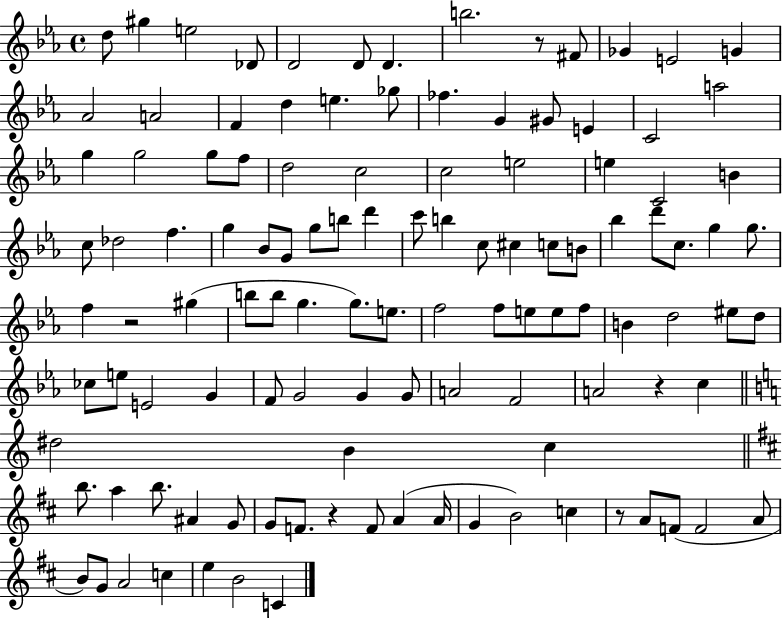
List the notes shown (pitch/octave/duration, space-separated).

D5/e G#5/q E5/h Db4/e D4/h D4/e D4/q. B5/h. R/e F#4/e Gb4/q E4/h G4/q Ab4/h A4/h F4/q D5/q E5/q. Gb5/e Fb5/q. G4/q G#4/e E4/q C4/h A5/h G5/q G5/h G5/e F5/e D5/h C5/h C5/h E5/h E5/q C4/h B4/q C5/e Db5/h F5/q. G5/q Bb4/e G4/e G5/e B5/e D6/q C6/e B5/q C5/e C#5/q C5/e B4/e Bb5/q D6/e C5/e. G5/q G5/e. F5/q R/h G#5/q B5/e B5/e G5/q. G5/e. E5/e. F5/h F5/e E5/e E5/e F5/e B4/q D5/h E#5/e D5/e Cb5/e E5/e E4/h G4/q F4/e G4/h G4/q G4/e A4/h F4/h A4/h R/q C5/q D#5/h B4/q C5/q B5/e. A5/q B5/e. A#4/q G4/e G4/e F4/e. R/q F4/e A4/q A4/s G4/q B4/h C5/q R/e A4/e F4/e F4/h A4/e B4/e G4/e A4/h C5/q E5/q B4/h C4/q